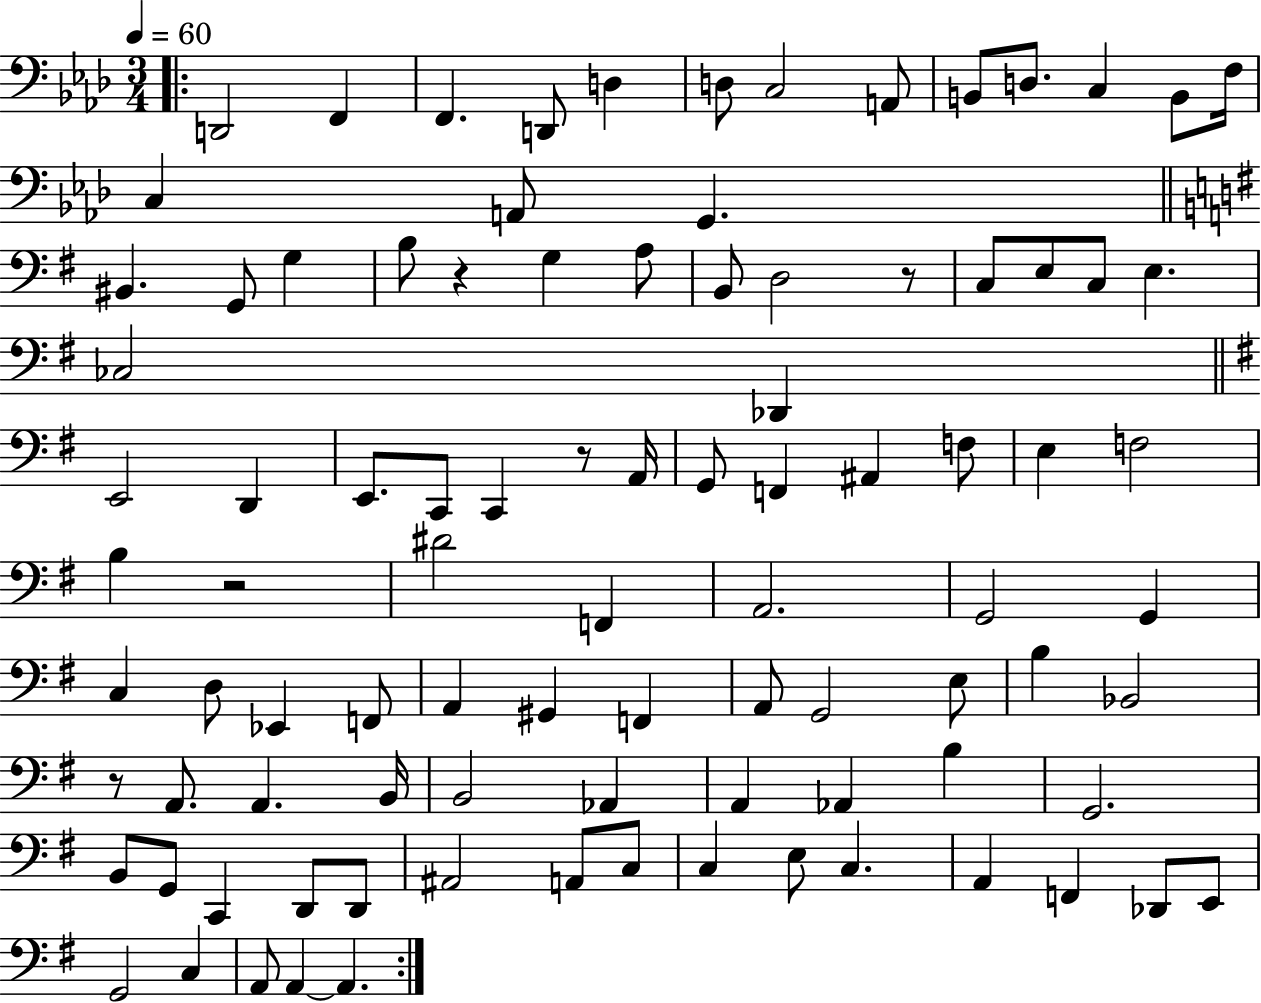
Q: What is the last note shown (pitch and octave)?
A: A2